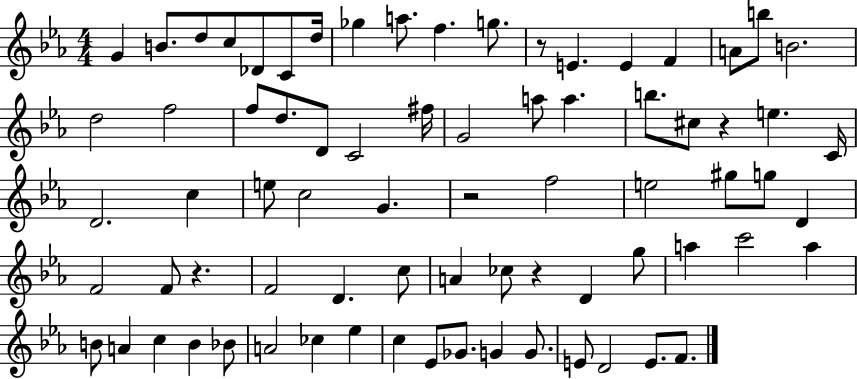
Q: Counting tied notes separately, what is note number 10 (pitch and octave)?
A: F5